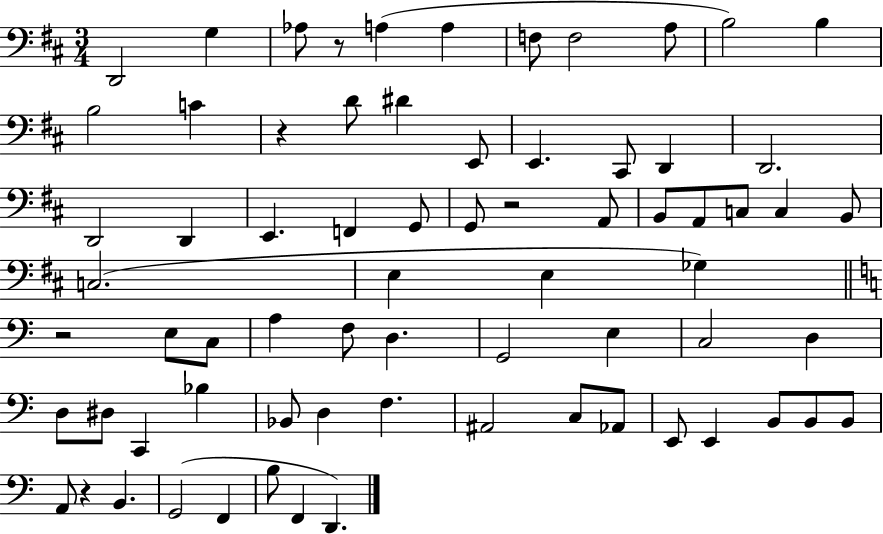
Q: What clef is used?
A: bass